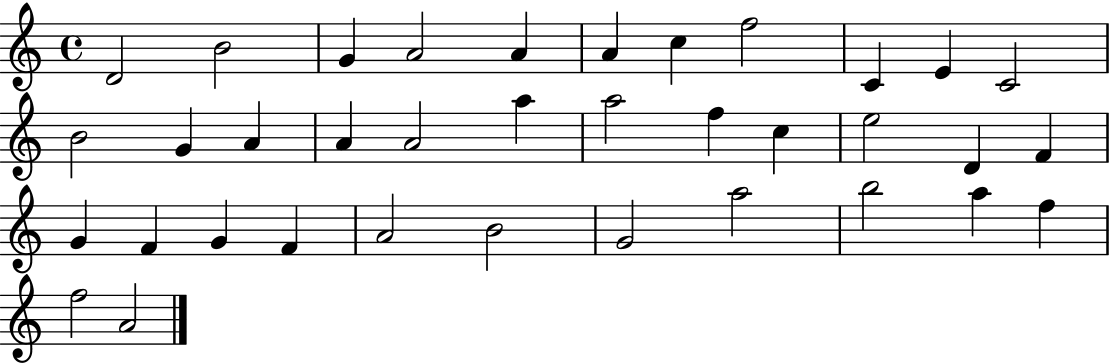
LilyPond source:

{
  \clef treble
  \time 4/4
  \defaultTimeSignature
  \key c \major
  d'2 b'2 | g'4 a'2 a'4 | a'4 c''4 f''2 | c'4 e'4 c'2 | \break b'2 g'4 a'4 | a'4 a'2 a''4 | a''2 f''4 c''4 | e''2 d'4 f'4 | \break g'4 f'4 g'4 f'4 | a'2 b'2 | g'2 a''2 | b''2 a''4 f''4 | \break f''2 a'2 | \bar "|."
}